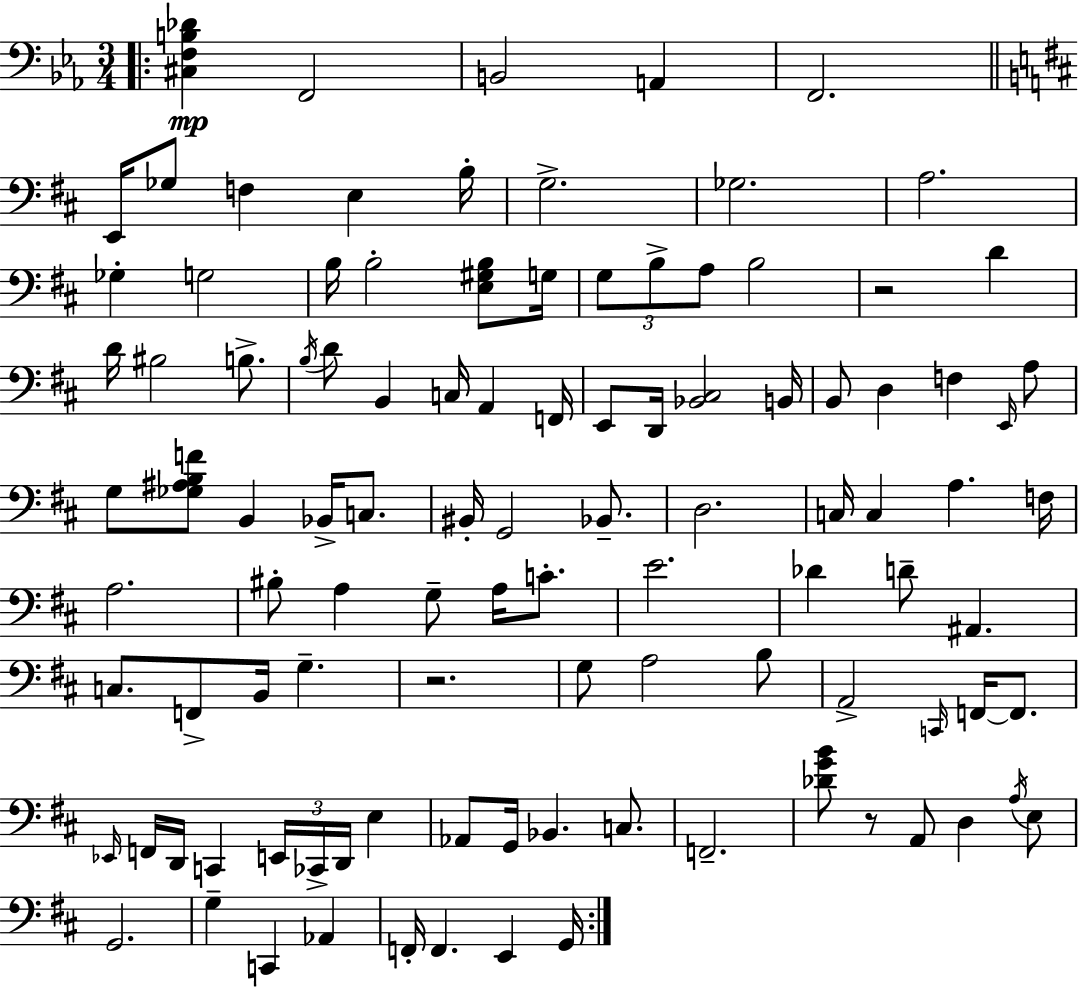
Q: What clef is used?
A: bass